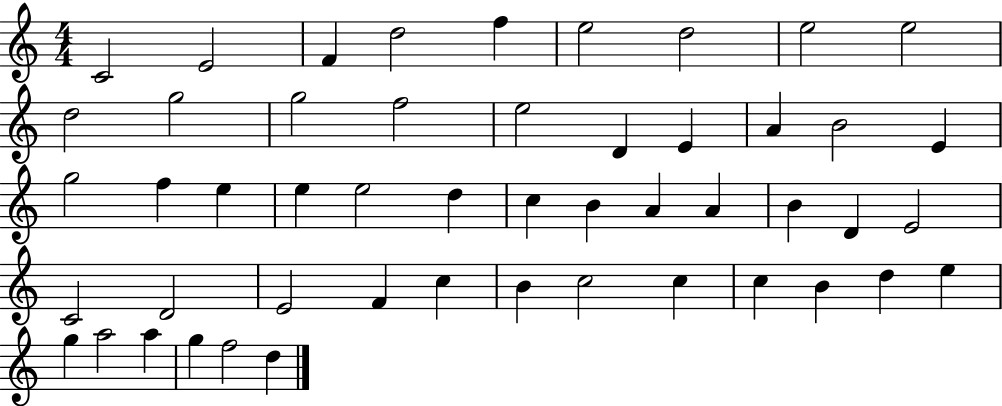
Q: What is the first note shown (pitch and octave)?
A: C4